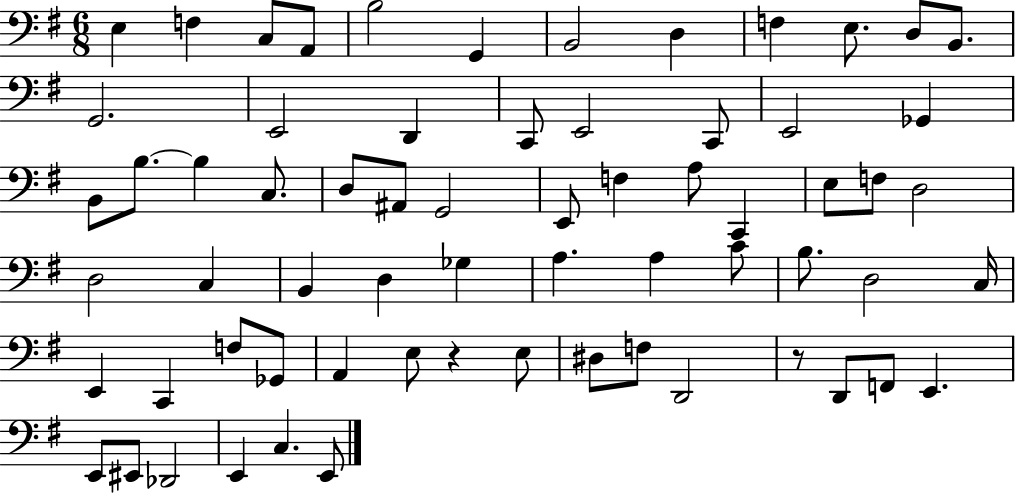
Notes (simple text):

E3/q F3/q C3/e A2/e B3/h G2/q B2/h D3/q F3/q E3/e. D3/e B2/e. G2/h. E2/h D2/q C2/e E2/h C2/e E2/h Gb2/q B2/e B3/e. B3/q C3/e. D3/e A#2/e G2/h E2/e F3/q A3/e C2/q E3/e F3/e D3/h D3/h C3/q B2/q D3/q Gb3/q A3/q. A3/q C4/e B3/e. D3/h C3/s E2/q C2/q F3/e Gb2/e A2/q E3/e R/q E3/e D#3/e F3/e D2/h R/e D2/e F2/e E2/q. E2/e E#2/e Db2/h E2/q C3/q. E2/e